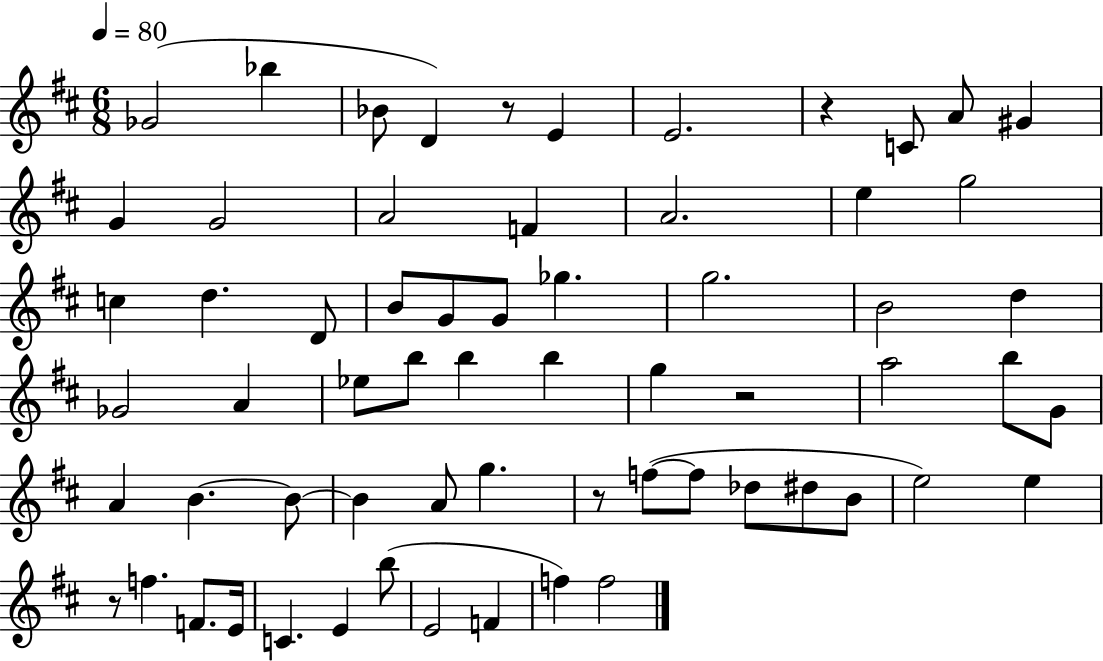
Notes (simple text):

Gb4/h Bb5/q Bb4/e D4/q R/e E4/q E4/h. R/q C4/e A4/e G#4/q G4/q G4/h A4/h F4/q A4/h. E5/q G5/h C5/q D5/q. D4/e B4/e G4/e G4/e Gb5/q. G5/h. B4/h D5/q Gb4/h A4/q Eb5/e B5/e B5/q B5/q G5/q R/h A5/h B5/e G4/e A4/q B4/q. B4/e B4/q A4/e G5/q. R/e F5/e F5/e Db5/e D#5/e B4/e E5/h E5/q R/e F5/q. F4/e. E4/s C4/q. E4/q B5/e E4/h F4/q F5/q F5/h